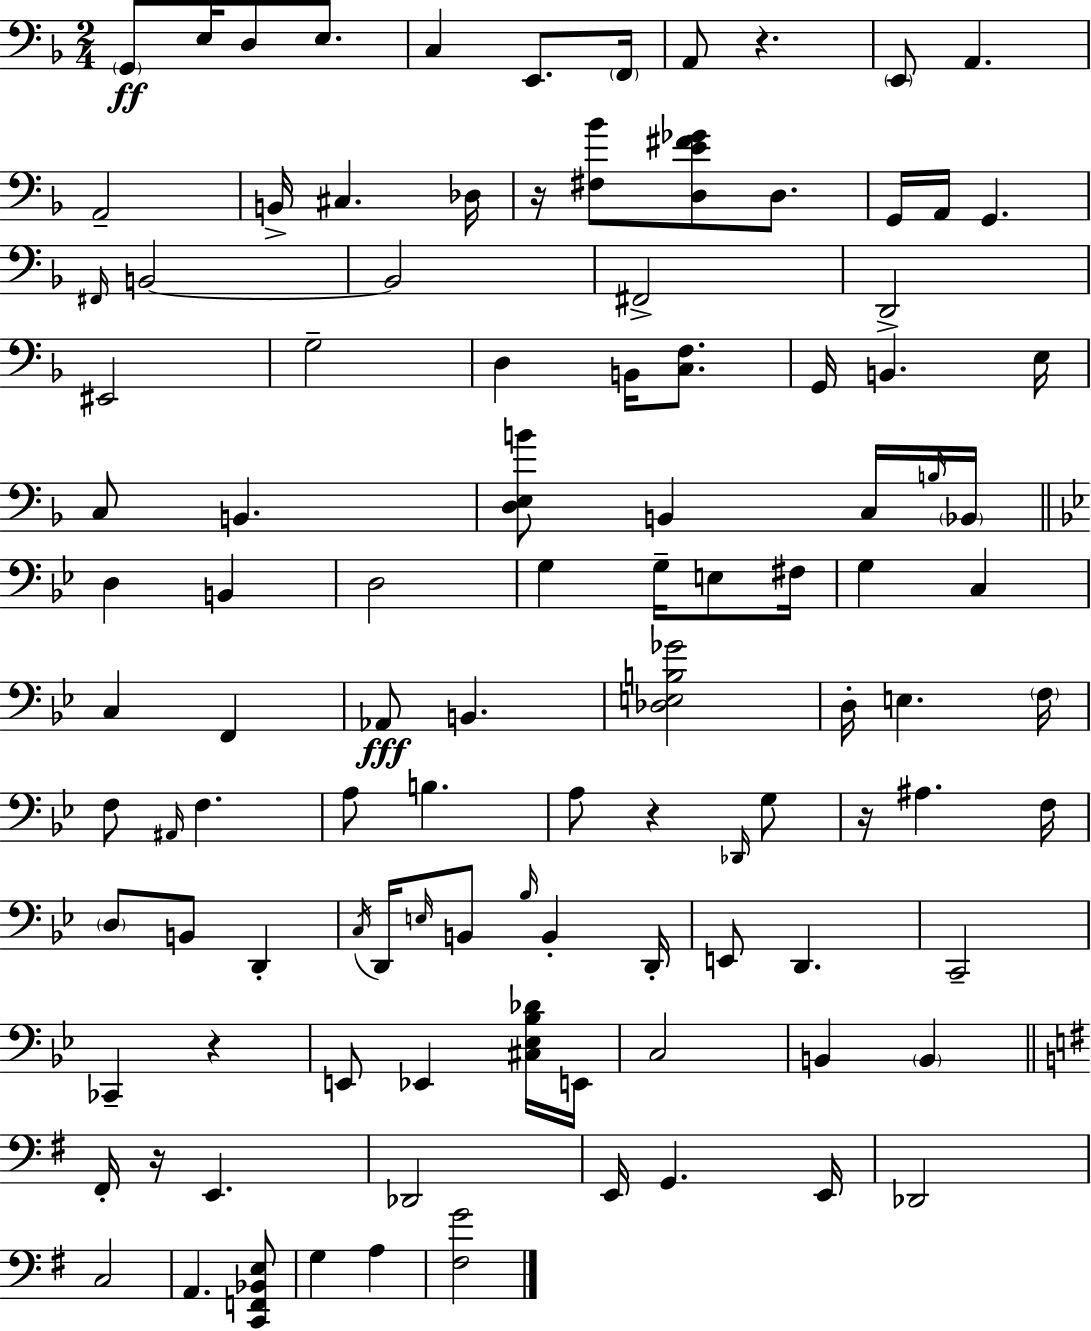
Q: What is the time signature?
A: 2/4